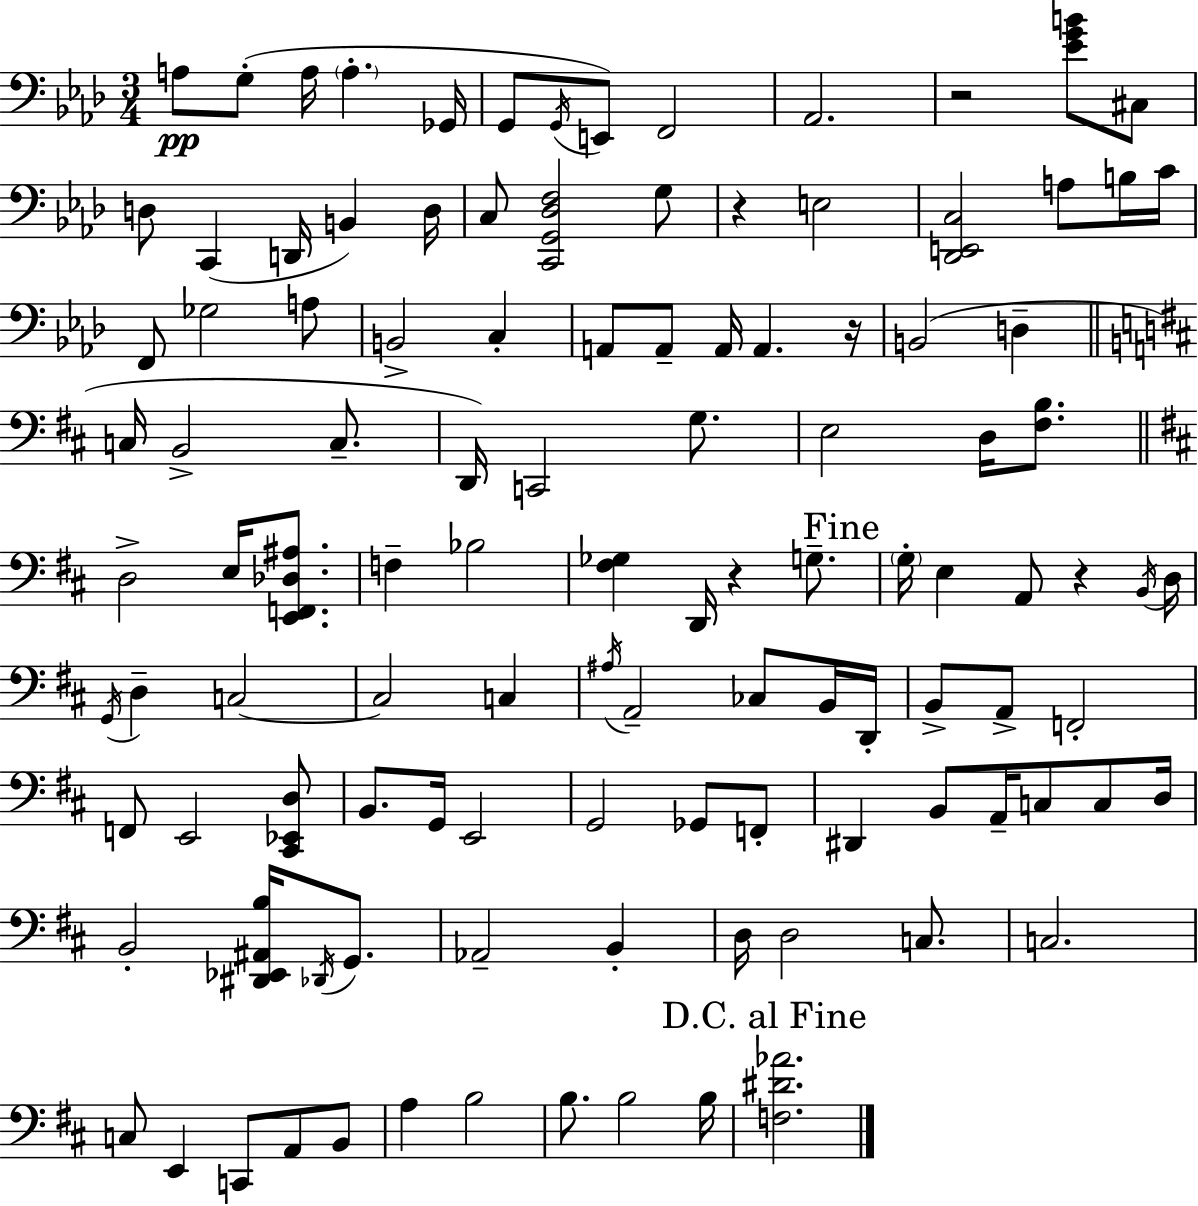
A3/e G3/e A3/s A3/q. Gb2/s G2/e {G2/s} E2/e F2/h Ab2/h. R/h [Eb4,G4,B4]/e C#3/e D3/e C2/q D2/s B2/q D3/s C3/e [C2,G2,Db3,F3]/h G3/e R/q E3/h [Db2,E2,C3]/h A3/e B3/s C4/s F2/e Gb3/h A3/e B2/h C3/q A2/e A2/e A2/s A2/q. R/s B2/h D3/q C3/s B2/h C3/e. D2/s C2/h G3/e. E3/h D3/s [F#3,B3]/e. D3/h E3/s [E2,F2,Db3,A#3]/e. F3/q Bb3/h [F#3,Gb3]/q D2/s R/q G3/e. G3/s E3/q A2/e R/q {B2/s} D3/s {G2/s} D3/q C3/h C3/h C3/q {A#3/s} A2/h Cb3/e B2/s D2/s B2/e A2/e F2/h F2/e E2/h [C#2,Eb2,D3]/e B2/e. G2/s E2/h G2/h Gb2/e F2/e D#2/q B2/e A2/s C3/e C3/e D3/s B2/h [D#2,Eb2,A#2,B3]/s {Db2/s} G2/e. Ab2/h B2/q D3/s D3/h C3/e. C3/h. C3/e E2/q C2/e A2/e B2/e A3/q B3/h B3/e. B3/h B3/s [F3,D#4,Ab4]/h.